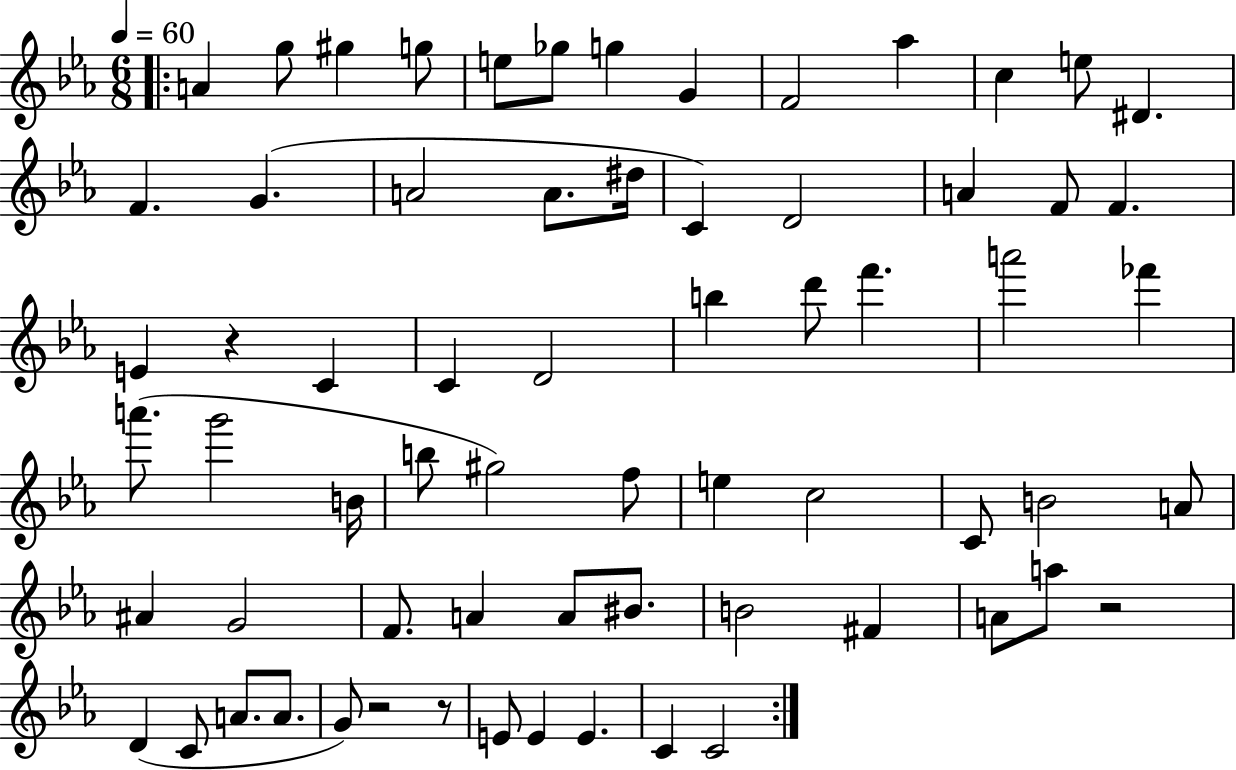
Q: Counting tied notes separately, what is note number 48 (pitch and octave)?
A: A4